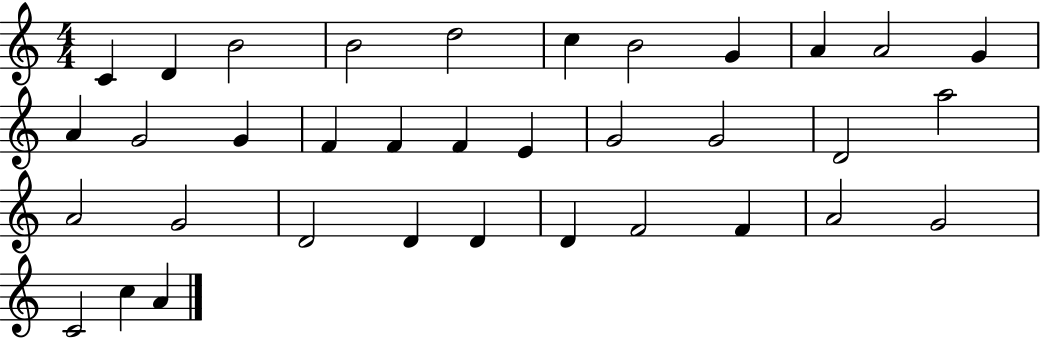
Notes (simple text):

C4/q D4/q B4/h B4/h D5/h C5/q B4/h G4/q A4/q A4/h G4/q A4/q G4/h G4/q F4/q F4/q F4/q E4/q G4/h G4/h D4/h A5/h A4/h G4/h D4/h D4/q D4/q D4/q F4/h F4/q A4/h G4/h C4/h C5/q A4/q